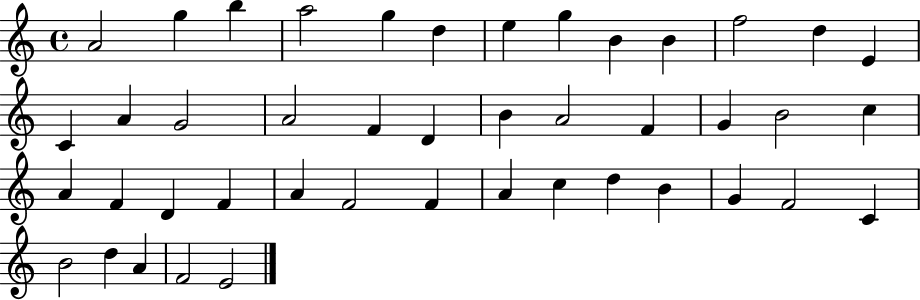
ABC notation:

X:1
T:
M:C
L:1/8
K:C
A4 g2 b2 | a4 g2 d2 | e2 g2 B2 B2 | f4 d2 E2 |
C2 A2 G4 | A4 F2 D2 | B2 A4 F2 | G2 B4 c2 |
A2 F2 D2 F2 | A2 F4 F2 | A2 c2 d2 B2 | G2 F4 C2 |
B4 d2 A2 | F4 E4 |]